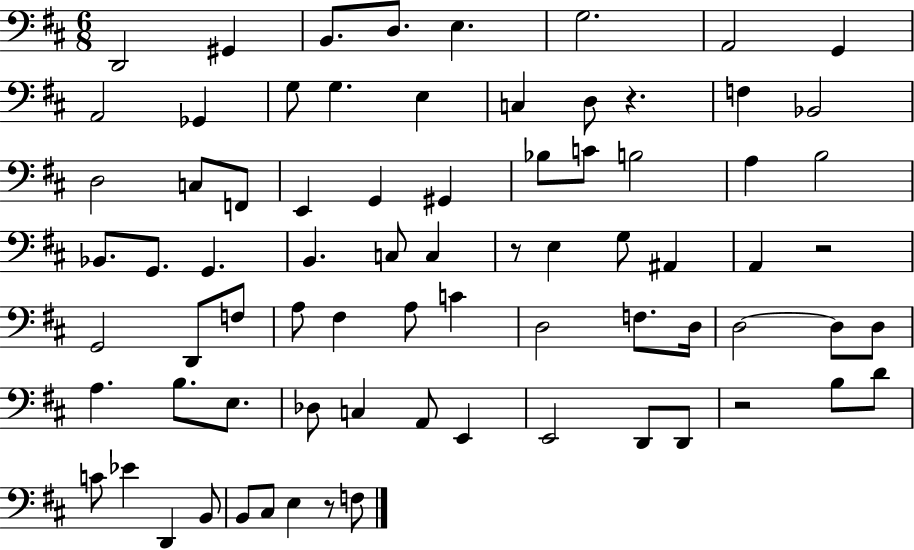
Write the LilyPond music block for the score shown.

{
  \clef bass
  \numericTimeSignature
  \time 6/8
  \key d \major
  d,2 gis,4 | b,8. d8. e4. | g2. | a,2 g,4 | \break a,2 ges,4 | g8 g4. e4 | c4 d8 r4. | f4 bes,2 | \break d2 c8 f,8 | e,4 g,4 gis,4 | bes8 c'8 b2 | a4 b2 | \break bes,8. g,8. g,4. | b,4. c8 c4 | r8 e4 g8 ais,4 | a,4 r2 | \break g,2 d,8 f8 | a8 fis4 a8 c'4 | d2 f8. d16 | d2~ d8 d8 | \break a4. b8. e8. | des8 c4 a,8 e,4 | e,2 d,8 d,8 | r2 b8 d'8 | \break c'8 ees'4 d,4 b,8 | b,8 cis8 e4 r8 f8 | \bar "|."
}